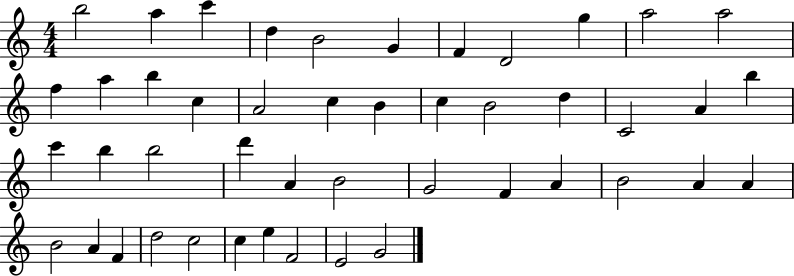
B5/h A5/q C6/q D5/q B4/h G4/q F4/q D4/h G5/q A5/h A5/h F5/q A5/q B5/q C5/q A4/h C5/q B4/q C5/q B4/h D5/q C4/h A4/q B5/q C6/q B5/q B5/h D6/q A4/q B4/h G4/h F4/q A4/q B4/h A4/q A4/q B4/h A4/q F4/q D5/h C5/h C5/q E5/q F4/h E4/h G4/h